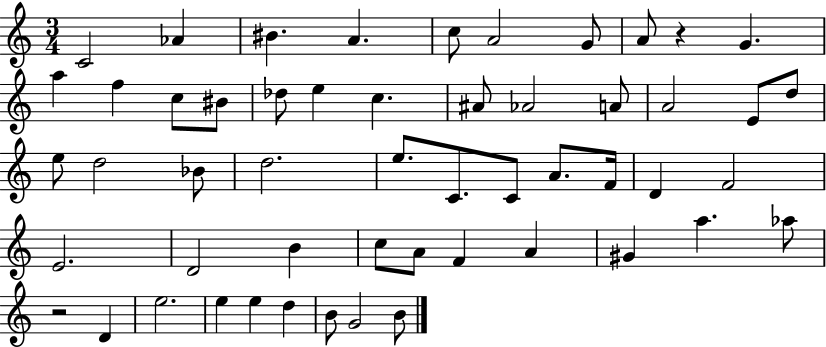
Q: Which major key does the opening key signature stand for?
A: C major